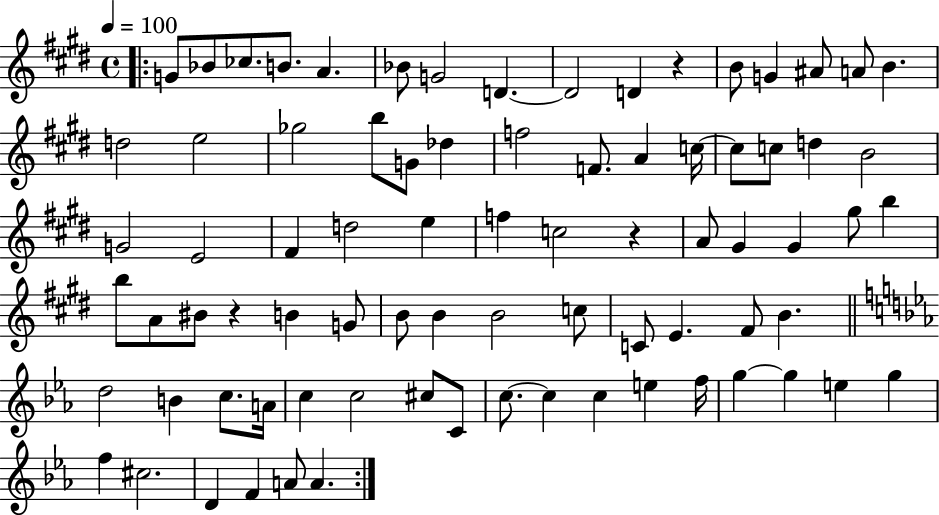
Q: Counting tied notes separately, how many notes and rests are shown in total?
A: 80